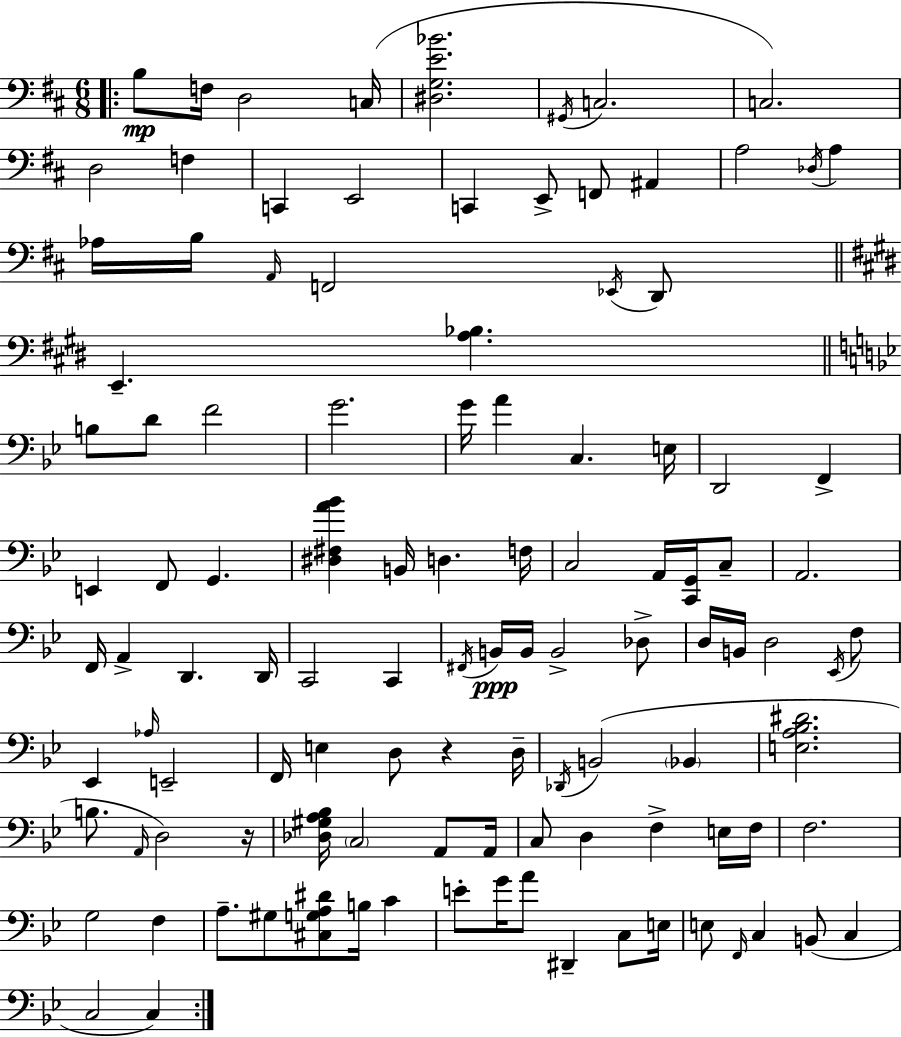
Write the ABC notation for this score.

X:1
T:
M:6/8
L:1/8
K:D clef=bass
|: !mp!B, =F,/2 D,4 (=C,/2 | [^D,G,E_B]6 | {/^G,,/2} =C,6 | =C,6) |
D,4 =F,2 | =C,,2 E,,4 | =C,,2 !accent!E,, =F,, ^A,,2 | A,4 {/_D,/2} A,2 |
_A,/2 B,/2 {=A,,/2} =F,,4 {/_E,,/2} D,, ||
K:E clef=bass
!tenuto!E,,3 [A,_B,]3 ||
K:Bb clef=bass
=B, D F4 | G6 | G/2 A2 C,3 =E,/2 | D,,4 !accent!F,,2 |
=E,,2 F,, G,,3 | [^D,^F,AB]2 =B,,/2 =D,3 =F,/2 | C,4 A,,/2 [C,,G,,]/2 !tenuto!C, | A,,6 |
F,,/2 !accent!A,,2 D,,3 D,,/2 | C,,4 C,,2 | {/^F,,/2} !ppp!=B,,/2 =B,,/2 !accent!=B,,4 !accent!_D, | D,/2 =B,,/2 D,4 {/E,,/2} F, |
E,,2 {_A,/2} !tenuto!=E,,4 | F,,/2 =E,2 D, z2 !tenuto!D,/2 | {/_D,,/2} (=B,,4 _B,,2 | [=E,A,B,^D]6 |
=B,3/2 {A,,/2} D,4) z/2 | [_D,^G,A,B,]/2 C,4 A,, A,,/2 | C, D,2 !accent!F,2 =E,/2 F,/2 | F,6 |
G,4 F,2 | !tenuto!A,3/2 ^G, [^C,=G,A,^D] =B,/2 =C2 | .=E G/2 A !tenuto!^D,,2 C, =E,/2 | =E, {F,,/2} C,2 (=B,, C,2 |
C,4 C,2) :|